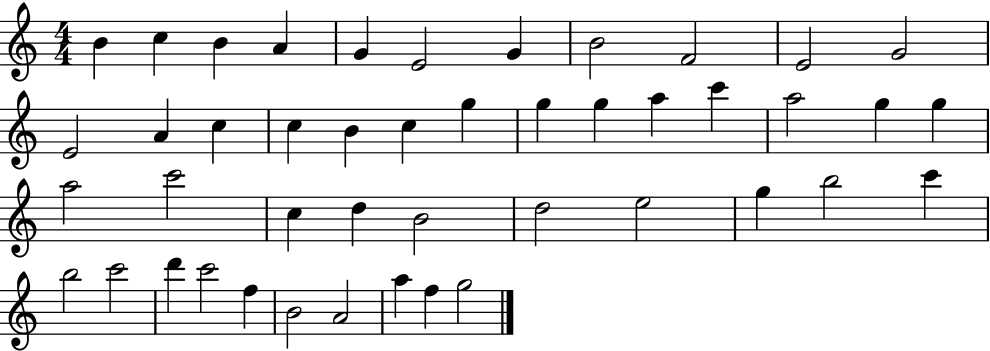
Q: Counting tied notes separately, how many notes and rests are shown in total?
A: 45